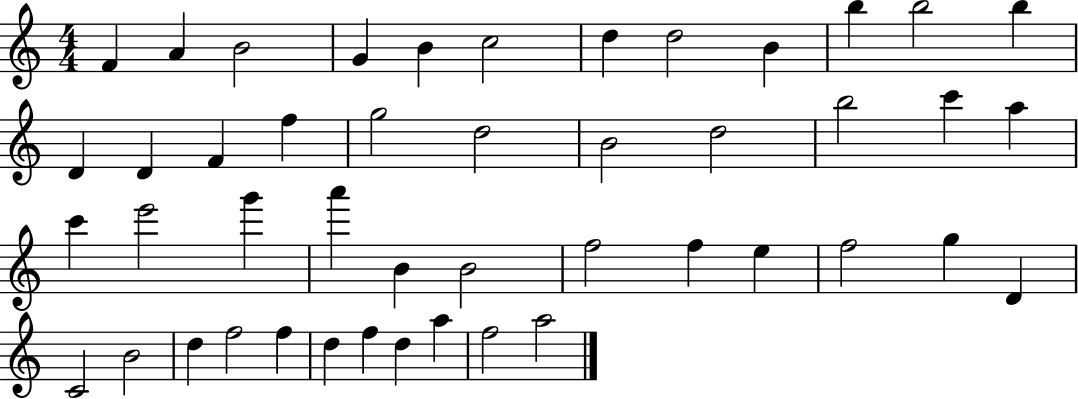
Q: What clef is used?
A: treble